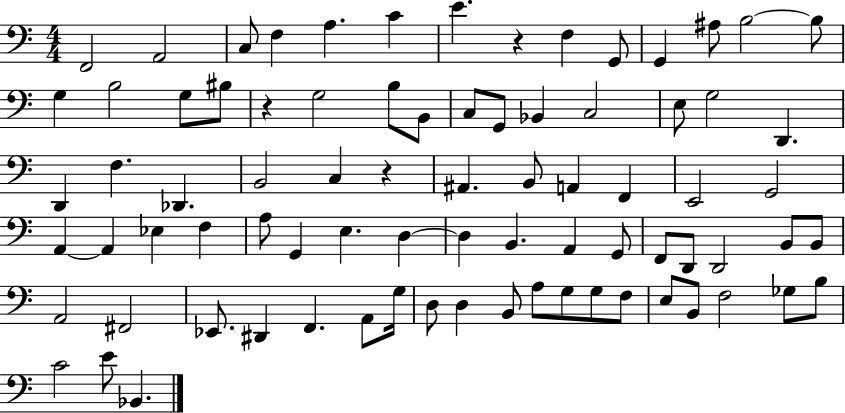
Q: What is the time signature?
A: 4/4